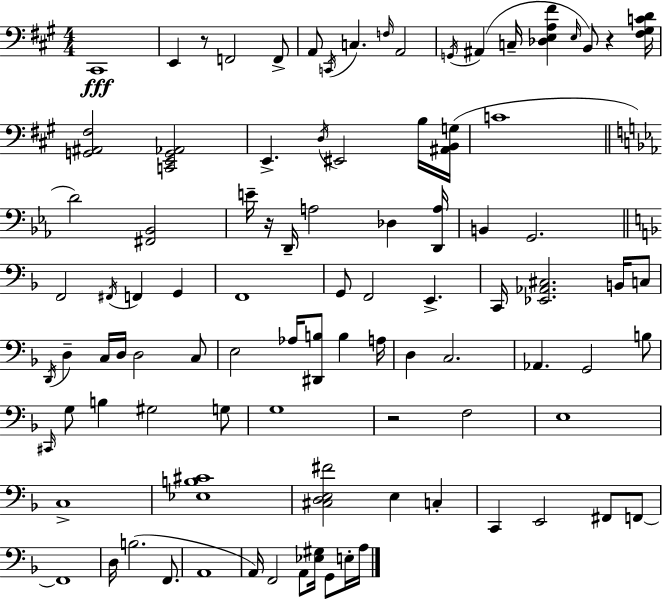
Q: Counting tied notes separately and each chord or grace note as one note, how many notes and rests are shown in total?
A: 94